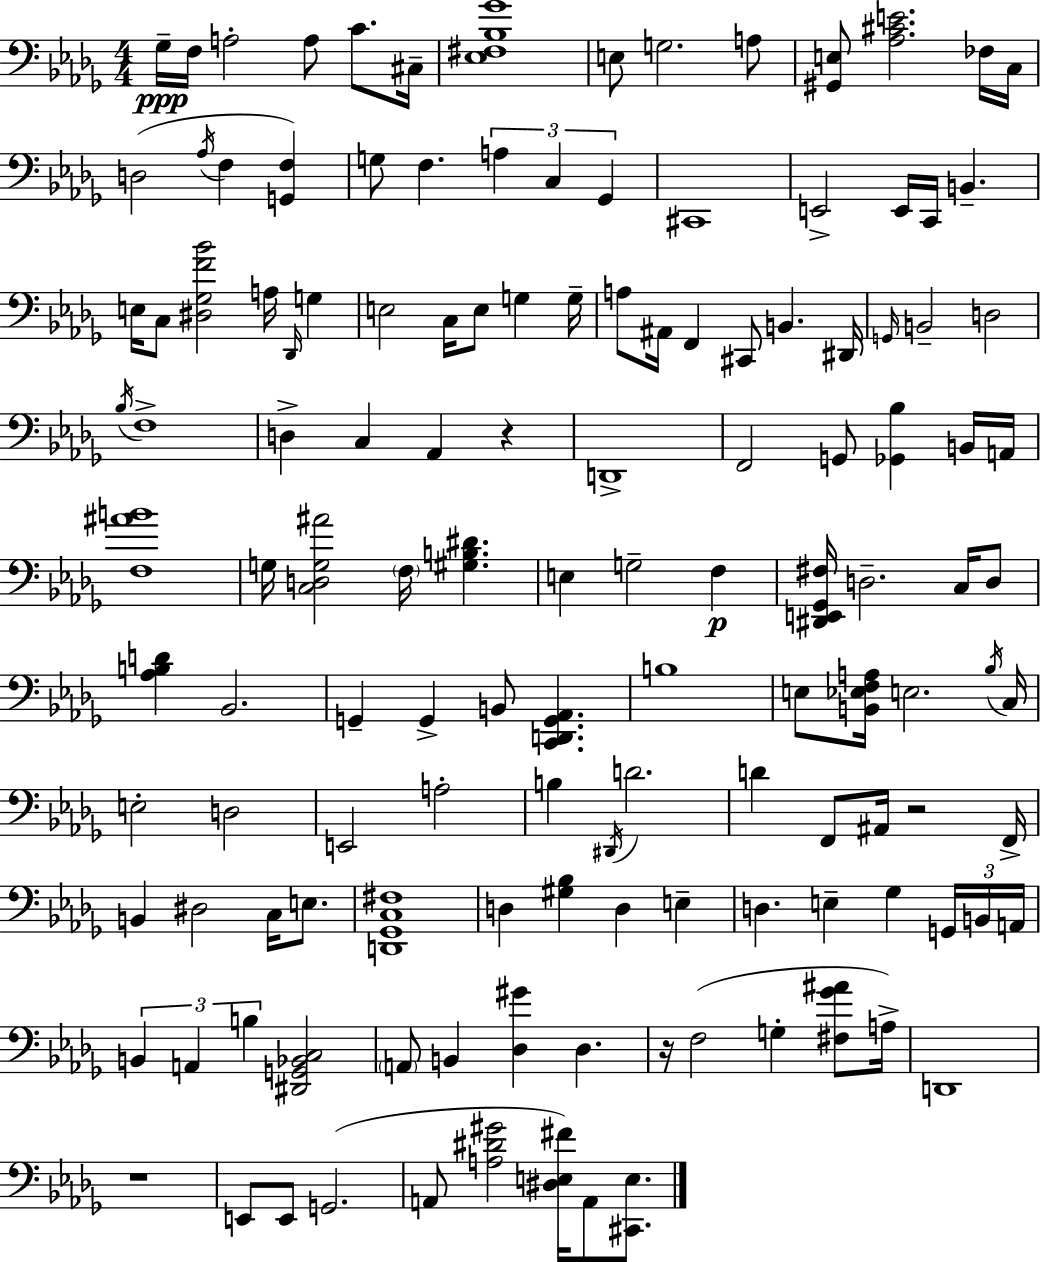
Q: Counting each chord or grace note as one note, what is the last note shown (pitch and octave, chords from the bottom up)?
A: [C#2,E3]